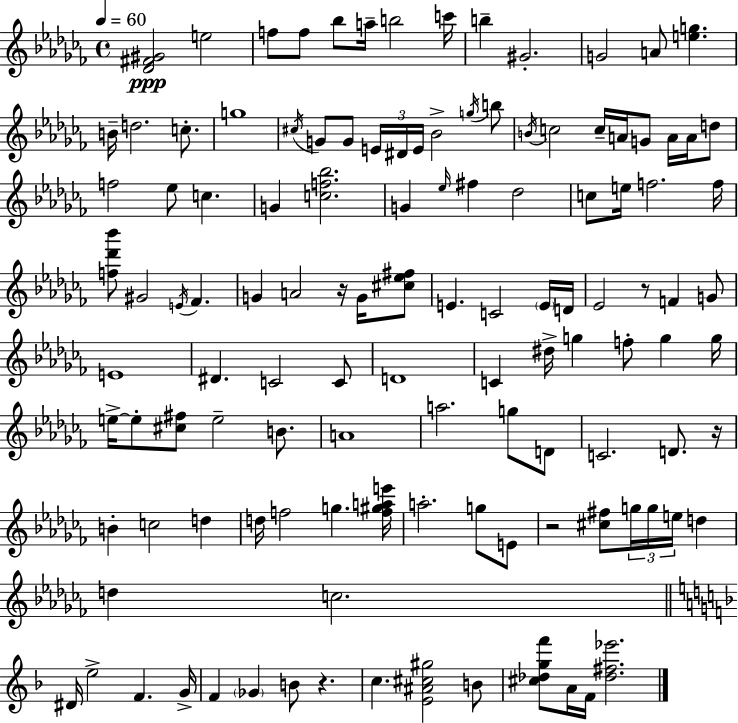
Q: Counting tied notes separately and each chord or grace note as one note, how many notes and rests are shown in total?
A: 120